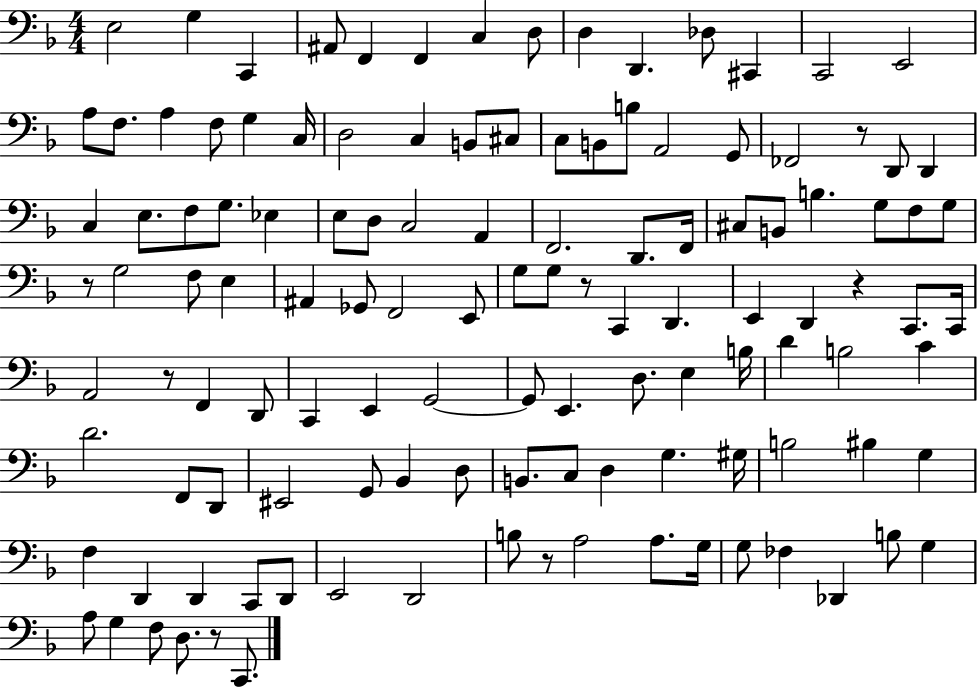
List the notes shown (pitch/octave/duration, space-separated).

E3/h G3/q C2/q A#2/e F2/q F2/q C3/q D3/e D3/q D2/q. Db3/e C#2/q C2/h E2/h A3/e F3/e. A3/q F3/e G3/q C3/s D3/h C3/q B2/e C#3/e C3/e B2/e B3/e A2/h G2/e Fb2/h R/e D2/e D2/q C3/q E3/e. F3/e G3/e. Eb3/q E3/e D3/e C3/h A2/q F2/h. D2/e. F2/s C#3/e B2/e B3/q. G3/e F3/e G3/e R/e G3/h F3/e E3/q A#2/q Gb2/e F2/h E2/e G3/e G3/e R/e C2/q D2/q. E2/q D2/q R/q C2/e. C2/s A2/h R/e F2/q D2/e C2/q E2/q G2/h G2/e E2/q. D3/e. E3/q B3/s D4/q B3/h C4/q D4/h. F2/e D2/e E#2/h G2/e Bb2/q D3/e B2/e. C3/e D3/q G3/q. G#3/s B3/h B#3/q G3/q F3/q D2/q D2/q C2/e D2/e E2/h D2/h B3/e R/e A3/h A3/e. G3/s G3/e Fb3/q Db2/q B3/e G3/q A3/e G3/q F3/e D3/e. R/e C2/e.